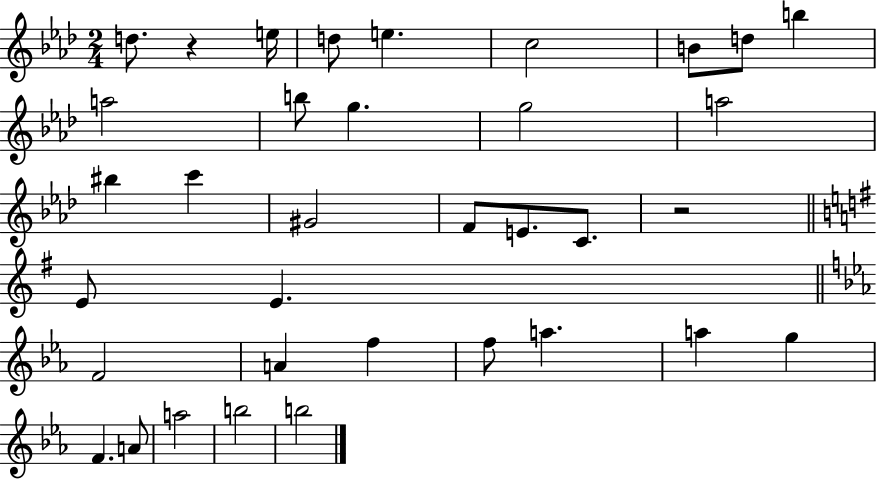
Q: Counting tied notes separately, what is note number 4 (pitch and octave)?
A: E5